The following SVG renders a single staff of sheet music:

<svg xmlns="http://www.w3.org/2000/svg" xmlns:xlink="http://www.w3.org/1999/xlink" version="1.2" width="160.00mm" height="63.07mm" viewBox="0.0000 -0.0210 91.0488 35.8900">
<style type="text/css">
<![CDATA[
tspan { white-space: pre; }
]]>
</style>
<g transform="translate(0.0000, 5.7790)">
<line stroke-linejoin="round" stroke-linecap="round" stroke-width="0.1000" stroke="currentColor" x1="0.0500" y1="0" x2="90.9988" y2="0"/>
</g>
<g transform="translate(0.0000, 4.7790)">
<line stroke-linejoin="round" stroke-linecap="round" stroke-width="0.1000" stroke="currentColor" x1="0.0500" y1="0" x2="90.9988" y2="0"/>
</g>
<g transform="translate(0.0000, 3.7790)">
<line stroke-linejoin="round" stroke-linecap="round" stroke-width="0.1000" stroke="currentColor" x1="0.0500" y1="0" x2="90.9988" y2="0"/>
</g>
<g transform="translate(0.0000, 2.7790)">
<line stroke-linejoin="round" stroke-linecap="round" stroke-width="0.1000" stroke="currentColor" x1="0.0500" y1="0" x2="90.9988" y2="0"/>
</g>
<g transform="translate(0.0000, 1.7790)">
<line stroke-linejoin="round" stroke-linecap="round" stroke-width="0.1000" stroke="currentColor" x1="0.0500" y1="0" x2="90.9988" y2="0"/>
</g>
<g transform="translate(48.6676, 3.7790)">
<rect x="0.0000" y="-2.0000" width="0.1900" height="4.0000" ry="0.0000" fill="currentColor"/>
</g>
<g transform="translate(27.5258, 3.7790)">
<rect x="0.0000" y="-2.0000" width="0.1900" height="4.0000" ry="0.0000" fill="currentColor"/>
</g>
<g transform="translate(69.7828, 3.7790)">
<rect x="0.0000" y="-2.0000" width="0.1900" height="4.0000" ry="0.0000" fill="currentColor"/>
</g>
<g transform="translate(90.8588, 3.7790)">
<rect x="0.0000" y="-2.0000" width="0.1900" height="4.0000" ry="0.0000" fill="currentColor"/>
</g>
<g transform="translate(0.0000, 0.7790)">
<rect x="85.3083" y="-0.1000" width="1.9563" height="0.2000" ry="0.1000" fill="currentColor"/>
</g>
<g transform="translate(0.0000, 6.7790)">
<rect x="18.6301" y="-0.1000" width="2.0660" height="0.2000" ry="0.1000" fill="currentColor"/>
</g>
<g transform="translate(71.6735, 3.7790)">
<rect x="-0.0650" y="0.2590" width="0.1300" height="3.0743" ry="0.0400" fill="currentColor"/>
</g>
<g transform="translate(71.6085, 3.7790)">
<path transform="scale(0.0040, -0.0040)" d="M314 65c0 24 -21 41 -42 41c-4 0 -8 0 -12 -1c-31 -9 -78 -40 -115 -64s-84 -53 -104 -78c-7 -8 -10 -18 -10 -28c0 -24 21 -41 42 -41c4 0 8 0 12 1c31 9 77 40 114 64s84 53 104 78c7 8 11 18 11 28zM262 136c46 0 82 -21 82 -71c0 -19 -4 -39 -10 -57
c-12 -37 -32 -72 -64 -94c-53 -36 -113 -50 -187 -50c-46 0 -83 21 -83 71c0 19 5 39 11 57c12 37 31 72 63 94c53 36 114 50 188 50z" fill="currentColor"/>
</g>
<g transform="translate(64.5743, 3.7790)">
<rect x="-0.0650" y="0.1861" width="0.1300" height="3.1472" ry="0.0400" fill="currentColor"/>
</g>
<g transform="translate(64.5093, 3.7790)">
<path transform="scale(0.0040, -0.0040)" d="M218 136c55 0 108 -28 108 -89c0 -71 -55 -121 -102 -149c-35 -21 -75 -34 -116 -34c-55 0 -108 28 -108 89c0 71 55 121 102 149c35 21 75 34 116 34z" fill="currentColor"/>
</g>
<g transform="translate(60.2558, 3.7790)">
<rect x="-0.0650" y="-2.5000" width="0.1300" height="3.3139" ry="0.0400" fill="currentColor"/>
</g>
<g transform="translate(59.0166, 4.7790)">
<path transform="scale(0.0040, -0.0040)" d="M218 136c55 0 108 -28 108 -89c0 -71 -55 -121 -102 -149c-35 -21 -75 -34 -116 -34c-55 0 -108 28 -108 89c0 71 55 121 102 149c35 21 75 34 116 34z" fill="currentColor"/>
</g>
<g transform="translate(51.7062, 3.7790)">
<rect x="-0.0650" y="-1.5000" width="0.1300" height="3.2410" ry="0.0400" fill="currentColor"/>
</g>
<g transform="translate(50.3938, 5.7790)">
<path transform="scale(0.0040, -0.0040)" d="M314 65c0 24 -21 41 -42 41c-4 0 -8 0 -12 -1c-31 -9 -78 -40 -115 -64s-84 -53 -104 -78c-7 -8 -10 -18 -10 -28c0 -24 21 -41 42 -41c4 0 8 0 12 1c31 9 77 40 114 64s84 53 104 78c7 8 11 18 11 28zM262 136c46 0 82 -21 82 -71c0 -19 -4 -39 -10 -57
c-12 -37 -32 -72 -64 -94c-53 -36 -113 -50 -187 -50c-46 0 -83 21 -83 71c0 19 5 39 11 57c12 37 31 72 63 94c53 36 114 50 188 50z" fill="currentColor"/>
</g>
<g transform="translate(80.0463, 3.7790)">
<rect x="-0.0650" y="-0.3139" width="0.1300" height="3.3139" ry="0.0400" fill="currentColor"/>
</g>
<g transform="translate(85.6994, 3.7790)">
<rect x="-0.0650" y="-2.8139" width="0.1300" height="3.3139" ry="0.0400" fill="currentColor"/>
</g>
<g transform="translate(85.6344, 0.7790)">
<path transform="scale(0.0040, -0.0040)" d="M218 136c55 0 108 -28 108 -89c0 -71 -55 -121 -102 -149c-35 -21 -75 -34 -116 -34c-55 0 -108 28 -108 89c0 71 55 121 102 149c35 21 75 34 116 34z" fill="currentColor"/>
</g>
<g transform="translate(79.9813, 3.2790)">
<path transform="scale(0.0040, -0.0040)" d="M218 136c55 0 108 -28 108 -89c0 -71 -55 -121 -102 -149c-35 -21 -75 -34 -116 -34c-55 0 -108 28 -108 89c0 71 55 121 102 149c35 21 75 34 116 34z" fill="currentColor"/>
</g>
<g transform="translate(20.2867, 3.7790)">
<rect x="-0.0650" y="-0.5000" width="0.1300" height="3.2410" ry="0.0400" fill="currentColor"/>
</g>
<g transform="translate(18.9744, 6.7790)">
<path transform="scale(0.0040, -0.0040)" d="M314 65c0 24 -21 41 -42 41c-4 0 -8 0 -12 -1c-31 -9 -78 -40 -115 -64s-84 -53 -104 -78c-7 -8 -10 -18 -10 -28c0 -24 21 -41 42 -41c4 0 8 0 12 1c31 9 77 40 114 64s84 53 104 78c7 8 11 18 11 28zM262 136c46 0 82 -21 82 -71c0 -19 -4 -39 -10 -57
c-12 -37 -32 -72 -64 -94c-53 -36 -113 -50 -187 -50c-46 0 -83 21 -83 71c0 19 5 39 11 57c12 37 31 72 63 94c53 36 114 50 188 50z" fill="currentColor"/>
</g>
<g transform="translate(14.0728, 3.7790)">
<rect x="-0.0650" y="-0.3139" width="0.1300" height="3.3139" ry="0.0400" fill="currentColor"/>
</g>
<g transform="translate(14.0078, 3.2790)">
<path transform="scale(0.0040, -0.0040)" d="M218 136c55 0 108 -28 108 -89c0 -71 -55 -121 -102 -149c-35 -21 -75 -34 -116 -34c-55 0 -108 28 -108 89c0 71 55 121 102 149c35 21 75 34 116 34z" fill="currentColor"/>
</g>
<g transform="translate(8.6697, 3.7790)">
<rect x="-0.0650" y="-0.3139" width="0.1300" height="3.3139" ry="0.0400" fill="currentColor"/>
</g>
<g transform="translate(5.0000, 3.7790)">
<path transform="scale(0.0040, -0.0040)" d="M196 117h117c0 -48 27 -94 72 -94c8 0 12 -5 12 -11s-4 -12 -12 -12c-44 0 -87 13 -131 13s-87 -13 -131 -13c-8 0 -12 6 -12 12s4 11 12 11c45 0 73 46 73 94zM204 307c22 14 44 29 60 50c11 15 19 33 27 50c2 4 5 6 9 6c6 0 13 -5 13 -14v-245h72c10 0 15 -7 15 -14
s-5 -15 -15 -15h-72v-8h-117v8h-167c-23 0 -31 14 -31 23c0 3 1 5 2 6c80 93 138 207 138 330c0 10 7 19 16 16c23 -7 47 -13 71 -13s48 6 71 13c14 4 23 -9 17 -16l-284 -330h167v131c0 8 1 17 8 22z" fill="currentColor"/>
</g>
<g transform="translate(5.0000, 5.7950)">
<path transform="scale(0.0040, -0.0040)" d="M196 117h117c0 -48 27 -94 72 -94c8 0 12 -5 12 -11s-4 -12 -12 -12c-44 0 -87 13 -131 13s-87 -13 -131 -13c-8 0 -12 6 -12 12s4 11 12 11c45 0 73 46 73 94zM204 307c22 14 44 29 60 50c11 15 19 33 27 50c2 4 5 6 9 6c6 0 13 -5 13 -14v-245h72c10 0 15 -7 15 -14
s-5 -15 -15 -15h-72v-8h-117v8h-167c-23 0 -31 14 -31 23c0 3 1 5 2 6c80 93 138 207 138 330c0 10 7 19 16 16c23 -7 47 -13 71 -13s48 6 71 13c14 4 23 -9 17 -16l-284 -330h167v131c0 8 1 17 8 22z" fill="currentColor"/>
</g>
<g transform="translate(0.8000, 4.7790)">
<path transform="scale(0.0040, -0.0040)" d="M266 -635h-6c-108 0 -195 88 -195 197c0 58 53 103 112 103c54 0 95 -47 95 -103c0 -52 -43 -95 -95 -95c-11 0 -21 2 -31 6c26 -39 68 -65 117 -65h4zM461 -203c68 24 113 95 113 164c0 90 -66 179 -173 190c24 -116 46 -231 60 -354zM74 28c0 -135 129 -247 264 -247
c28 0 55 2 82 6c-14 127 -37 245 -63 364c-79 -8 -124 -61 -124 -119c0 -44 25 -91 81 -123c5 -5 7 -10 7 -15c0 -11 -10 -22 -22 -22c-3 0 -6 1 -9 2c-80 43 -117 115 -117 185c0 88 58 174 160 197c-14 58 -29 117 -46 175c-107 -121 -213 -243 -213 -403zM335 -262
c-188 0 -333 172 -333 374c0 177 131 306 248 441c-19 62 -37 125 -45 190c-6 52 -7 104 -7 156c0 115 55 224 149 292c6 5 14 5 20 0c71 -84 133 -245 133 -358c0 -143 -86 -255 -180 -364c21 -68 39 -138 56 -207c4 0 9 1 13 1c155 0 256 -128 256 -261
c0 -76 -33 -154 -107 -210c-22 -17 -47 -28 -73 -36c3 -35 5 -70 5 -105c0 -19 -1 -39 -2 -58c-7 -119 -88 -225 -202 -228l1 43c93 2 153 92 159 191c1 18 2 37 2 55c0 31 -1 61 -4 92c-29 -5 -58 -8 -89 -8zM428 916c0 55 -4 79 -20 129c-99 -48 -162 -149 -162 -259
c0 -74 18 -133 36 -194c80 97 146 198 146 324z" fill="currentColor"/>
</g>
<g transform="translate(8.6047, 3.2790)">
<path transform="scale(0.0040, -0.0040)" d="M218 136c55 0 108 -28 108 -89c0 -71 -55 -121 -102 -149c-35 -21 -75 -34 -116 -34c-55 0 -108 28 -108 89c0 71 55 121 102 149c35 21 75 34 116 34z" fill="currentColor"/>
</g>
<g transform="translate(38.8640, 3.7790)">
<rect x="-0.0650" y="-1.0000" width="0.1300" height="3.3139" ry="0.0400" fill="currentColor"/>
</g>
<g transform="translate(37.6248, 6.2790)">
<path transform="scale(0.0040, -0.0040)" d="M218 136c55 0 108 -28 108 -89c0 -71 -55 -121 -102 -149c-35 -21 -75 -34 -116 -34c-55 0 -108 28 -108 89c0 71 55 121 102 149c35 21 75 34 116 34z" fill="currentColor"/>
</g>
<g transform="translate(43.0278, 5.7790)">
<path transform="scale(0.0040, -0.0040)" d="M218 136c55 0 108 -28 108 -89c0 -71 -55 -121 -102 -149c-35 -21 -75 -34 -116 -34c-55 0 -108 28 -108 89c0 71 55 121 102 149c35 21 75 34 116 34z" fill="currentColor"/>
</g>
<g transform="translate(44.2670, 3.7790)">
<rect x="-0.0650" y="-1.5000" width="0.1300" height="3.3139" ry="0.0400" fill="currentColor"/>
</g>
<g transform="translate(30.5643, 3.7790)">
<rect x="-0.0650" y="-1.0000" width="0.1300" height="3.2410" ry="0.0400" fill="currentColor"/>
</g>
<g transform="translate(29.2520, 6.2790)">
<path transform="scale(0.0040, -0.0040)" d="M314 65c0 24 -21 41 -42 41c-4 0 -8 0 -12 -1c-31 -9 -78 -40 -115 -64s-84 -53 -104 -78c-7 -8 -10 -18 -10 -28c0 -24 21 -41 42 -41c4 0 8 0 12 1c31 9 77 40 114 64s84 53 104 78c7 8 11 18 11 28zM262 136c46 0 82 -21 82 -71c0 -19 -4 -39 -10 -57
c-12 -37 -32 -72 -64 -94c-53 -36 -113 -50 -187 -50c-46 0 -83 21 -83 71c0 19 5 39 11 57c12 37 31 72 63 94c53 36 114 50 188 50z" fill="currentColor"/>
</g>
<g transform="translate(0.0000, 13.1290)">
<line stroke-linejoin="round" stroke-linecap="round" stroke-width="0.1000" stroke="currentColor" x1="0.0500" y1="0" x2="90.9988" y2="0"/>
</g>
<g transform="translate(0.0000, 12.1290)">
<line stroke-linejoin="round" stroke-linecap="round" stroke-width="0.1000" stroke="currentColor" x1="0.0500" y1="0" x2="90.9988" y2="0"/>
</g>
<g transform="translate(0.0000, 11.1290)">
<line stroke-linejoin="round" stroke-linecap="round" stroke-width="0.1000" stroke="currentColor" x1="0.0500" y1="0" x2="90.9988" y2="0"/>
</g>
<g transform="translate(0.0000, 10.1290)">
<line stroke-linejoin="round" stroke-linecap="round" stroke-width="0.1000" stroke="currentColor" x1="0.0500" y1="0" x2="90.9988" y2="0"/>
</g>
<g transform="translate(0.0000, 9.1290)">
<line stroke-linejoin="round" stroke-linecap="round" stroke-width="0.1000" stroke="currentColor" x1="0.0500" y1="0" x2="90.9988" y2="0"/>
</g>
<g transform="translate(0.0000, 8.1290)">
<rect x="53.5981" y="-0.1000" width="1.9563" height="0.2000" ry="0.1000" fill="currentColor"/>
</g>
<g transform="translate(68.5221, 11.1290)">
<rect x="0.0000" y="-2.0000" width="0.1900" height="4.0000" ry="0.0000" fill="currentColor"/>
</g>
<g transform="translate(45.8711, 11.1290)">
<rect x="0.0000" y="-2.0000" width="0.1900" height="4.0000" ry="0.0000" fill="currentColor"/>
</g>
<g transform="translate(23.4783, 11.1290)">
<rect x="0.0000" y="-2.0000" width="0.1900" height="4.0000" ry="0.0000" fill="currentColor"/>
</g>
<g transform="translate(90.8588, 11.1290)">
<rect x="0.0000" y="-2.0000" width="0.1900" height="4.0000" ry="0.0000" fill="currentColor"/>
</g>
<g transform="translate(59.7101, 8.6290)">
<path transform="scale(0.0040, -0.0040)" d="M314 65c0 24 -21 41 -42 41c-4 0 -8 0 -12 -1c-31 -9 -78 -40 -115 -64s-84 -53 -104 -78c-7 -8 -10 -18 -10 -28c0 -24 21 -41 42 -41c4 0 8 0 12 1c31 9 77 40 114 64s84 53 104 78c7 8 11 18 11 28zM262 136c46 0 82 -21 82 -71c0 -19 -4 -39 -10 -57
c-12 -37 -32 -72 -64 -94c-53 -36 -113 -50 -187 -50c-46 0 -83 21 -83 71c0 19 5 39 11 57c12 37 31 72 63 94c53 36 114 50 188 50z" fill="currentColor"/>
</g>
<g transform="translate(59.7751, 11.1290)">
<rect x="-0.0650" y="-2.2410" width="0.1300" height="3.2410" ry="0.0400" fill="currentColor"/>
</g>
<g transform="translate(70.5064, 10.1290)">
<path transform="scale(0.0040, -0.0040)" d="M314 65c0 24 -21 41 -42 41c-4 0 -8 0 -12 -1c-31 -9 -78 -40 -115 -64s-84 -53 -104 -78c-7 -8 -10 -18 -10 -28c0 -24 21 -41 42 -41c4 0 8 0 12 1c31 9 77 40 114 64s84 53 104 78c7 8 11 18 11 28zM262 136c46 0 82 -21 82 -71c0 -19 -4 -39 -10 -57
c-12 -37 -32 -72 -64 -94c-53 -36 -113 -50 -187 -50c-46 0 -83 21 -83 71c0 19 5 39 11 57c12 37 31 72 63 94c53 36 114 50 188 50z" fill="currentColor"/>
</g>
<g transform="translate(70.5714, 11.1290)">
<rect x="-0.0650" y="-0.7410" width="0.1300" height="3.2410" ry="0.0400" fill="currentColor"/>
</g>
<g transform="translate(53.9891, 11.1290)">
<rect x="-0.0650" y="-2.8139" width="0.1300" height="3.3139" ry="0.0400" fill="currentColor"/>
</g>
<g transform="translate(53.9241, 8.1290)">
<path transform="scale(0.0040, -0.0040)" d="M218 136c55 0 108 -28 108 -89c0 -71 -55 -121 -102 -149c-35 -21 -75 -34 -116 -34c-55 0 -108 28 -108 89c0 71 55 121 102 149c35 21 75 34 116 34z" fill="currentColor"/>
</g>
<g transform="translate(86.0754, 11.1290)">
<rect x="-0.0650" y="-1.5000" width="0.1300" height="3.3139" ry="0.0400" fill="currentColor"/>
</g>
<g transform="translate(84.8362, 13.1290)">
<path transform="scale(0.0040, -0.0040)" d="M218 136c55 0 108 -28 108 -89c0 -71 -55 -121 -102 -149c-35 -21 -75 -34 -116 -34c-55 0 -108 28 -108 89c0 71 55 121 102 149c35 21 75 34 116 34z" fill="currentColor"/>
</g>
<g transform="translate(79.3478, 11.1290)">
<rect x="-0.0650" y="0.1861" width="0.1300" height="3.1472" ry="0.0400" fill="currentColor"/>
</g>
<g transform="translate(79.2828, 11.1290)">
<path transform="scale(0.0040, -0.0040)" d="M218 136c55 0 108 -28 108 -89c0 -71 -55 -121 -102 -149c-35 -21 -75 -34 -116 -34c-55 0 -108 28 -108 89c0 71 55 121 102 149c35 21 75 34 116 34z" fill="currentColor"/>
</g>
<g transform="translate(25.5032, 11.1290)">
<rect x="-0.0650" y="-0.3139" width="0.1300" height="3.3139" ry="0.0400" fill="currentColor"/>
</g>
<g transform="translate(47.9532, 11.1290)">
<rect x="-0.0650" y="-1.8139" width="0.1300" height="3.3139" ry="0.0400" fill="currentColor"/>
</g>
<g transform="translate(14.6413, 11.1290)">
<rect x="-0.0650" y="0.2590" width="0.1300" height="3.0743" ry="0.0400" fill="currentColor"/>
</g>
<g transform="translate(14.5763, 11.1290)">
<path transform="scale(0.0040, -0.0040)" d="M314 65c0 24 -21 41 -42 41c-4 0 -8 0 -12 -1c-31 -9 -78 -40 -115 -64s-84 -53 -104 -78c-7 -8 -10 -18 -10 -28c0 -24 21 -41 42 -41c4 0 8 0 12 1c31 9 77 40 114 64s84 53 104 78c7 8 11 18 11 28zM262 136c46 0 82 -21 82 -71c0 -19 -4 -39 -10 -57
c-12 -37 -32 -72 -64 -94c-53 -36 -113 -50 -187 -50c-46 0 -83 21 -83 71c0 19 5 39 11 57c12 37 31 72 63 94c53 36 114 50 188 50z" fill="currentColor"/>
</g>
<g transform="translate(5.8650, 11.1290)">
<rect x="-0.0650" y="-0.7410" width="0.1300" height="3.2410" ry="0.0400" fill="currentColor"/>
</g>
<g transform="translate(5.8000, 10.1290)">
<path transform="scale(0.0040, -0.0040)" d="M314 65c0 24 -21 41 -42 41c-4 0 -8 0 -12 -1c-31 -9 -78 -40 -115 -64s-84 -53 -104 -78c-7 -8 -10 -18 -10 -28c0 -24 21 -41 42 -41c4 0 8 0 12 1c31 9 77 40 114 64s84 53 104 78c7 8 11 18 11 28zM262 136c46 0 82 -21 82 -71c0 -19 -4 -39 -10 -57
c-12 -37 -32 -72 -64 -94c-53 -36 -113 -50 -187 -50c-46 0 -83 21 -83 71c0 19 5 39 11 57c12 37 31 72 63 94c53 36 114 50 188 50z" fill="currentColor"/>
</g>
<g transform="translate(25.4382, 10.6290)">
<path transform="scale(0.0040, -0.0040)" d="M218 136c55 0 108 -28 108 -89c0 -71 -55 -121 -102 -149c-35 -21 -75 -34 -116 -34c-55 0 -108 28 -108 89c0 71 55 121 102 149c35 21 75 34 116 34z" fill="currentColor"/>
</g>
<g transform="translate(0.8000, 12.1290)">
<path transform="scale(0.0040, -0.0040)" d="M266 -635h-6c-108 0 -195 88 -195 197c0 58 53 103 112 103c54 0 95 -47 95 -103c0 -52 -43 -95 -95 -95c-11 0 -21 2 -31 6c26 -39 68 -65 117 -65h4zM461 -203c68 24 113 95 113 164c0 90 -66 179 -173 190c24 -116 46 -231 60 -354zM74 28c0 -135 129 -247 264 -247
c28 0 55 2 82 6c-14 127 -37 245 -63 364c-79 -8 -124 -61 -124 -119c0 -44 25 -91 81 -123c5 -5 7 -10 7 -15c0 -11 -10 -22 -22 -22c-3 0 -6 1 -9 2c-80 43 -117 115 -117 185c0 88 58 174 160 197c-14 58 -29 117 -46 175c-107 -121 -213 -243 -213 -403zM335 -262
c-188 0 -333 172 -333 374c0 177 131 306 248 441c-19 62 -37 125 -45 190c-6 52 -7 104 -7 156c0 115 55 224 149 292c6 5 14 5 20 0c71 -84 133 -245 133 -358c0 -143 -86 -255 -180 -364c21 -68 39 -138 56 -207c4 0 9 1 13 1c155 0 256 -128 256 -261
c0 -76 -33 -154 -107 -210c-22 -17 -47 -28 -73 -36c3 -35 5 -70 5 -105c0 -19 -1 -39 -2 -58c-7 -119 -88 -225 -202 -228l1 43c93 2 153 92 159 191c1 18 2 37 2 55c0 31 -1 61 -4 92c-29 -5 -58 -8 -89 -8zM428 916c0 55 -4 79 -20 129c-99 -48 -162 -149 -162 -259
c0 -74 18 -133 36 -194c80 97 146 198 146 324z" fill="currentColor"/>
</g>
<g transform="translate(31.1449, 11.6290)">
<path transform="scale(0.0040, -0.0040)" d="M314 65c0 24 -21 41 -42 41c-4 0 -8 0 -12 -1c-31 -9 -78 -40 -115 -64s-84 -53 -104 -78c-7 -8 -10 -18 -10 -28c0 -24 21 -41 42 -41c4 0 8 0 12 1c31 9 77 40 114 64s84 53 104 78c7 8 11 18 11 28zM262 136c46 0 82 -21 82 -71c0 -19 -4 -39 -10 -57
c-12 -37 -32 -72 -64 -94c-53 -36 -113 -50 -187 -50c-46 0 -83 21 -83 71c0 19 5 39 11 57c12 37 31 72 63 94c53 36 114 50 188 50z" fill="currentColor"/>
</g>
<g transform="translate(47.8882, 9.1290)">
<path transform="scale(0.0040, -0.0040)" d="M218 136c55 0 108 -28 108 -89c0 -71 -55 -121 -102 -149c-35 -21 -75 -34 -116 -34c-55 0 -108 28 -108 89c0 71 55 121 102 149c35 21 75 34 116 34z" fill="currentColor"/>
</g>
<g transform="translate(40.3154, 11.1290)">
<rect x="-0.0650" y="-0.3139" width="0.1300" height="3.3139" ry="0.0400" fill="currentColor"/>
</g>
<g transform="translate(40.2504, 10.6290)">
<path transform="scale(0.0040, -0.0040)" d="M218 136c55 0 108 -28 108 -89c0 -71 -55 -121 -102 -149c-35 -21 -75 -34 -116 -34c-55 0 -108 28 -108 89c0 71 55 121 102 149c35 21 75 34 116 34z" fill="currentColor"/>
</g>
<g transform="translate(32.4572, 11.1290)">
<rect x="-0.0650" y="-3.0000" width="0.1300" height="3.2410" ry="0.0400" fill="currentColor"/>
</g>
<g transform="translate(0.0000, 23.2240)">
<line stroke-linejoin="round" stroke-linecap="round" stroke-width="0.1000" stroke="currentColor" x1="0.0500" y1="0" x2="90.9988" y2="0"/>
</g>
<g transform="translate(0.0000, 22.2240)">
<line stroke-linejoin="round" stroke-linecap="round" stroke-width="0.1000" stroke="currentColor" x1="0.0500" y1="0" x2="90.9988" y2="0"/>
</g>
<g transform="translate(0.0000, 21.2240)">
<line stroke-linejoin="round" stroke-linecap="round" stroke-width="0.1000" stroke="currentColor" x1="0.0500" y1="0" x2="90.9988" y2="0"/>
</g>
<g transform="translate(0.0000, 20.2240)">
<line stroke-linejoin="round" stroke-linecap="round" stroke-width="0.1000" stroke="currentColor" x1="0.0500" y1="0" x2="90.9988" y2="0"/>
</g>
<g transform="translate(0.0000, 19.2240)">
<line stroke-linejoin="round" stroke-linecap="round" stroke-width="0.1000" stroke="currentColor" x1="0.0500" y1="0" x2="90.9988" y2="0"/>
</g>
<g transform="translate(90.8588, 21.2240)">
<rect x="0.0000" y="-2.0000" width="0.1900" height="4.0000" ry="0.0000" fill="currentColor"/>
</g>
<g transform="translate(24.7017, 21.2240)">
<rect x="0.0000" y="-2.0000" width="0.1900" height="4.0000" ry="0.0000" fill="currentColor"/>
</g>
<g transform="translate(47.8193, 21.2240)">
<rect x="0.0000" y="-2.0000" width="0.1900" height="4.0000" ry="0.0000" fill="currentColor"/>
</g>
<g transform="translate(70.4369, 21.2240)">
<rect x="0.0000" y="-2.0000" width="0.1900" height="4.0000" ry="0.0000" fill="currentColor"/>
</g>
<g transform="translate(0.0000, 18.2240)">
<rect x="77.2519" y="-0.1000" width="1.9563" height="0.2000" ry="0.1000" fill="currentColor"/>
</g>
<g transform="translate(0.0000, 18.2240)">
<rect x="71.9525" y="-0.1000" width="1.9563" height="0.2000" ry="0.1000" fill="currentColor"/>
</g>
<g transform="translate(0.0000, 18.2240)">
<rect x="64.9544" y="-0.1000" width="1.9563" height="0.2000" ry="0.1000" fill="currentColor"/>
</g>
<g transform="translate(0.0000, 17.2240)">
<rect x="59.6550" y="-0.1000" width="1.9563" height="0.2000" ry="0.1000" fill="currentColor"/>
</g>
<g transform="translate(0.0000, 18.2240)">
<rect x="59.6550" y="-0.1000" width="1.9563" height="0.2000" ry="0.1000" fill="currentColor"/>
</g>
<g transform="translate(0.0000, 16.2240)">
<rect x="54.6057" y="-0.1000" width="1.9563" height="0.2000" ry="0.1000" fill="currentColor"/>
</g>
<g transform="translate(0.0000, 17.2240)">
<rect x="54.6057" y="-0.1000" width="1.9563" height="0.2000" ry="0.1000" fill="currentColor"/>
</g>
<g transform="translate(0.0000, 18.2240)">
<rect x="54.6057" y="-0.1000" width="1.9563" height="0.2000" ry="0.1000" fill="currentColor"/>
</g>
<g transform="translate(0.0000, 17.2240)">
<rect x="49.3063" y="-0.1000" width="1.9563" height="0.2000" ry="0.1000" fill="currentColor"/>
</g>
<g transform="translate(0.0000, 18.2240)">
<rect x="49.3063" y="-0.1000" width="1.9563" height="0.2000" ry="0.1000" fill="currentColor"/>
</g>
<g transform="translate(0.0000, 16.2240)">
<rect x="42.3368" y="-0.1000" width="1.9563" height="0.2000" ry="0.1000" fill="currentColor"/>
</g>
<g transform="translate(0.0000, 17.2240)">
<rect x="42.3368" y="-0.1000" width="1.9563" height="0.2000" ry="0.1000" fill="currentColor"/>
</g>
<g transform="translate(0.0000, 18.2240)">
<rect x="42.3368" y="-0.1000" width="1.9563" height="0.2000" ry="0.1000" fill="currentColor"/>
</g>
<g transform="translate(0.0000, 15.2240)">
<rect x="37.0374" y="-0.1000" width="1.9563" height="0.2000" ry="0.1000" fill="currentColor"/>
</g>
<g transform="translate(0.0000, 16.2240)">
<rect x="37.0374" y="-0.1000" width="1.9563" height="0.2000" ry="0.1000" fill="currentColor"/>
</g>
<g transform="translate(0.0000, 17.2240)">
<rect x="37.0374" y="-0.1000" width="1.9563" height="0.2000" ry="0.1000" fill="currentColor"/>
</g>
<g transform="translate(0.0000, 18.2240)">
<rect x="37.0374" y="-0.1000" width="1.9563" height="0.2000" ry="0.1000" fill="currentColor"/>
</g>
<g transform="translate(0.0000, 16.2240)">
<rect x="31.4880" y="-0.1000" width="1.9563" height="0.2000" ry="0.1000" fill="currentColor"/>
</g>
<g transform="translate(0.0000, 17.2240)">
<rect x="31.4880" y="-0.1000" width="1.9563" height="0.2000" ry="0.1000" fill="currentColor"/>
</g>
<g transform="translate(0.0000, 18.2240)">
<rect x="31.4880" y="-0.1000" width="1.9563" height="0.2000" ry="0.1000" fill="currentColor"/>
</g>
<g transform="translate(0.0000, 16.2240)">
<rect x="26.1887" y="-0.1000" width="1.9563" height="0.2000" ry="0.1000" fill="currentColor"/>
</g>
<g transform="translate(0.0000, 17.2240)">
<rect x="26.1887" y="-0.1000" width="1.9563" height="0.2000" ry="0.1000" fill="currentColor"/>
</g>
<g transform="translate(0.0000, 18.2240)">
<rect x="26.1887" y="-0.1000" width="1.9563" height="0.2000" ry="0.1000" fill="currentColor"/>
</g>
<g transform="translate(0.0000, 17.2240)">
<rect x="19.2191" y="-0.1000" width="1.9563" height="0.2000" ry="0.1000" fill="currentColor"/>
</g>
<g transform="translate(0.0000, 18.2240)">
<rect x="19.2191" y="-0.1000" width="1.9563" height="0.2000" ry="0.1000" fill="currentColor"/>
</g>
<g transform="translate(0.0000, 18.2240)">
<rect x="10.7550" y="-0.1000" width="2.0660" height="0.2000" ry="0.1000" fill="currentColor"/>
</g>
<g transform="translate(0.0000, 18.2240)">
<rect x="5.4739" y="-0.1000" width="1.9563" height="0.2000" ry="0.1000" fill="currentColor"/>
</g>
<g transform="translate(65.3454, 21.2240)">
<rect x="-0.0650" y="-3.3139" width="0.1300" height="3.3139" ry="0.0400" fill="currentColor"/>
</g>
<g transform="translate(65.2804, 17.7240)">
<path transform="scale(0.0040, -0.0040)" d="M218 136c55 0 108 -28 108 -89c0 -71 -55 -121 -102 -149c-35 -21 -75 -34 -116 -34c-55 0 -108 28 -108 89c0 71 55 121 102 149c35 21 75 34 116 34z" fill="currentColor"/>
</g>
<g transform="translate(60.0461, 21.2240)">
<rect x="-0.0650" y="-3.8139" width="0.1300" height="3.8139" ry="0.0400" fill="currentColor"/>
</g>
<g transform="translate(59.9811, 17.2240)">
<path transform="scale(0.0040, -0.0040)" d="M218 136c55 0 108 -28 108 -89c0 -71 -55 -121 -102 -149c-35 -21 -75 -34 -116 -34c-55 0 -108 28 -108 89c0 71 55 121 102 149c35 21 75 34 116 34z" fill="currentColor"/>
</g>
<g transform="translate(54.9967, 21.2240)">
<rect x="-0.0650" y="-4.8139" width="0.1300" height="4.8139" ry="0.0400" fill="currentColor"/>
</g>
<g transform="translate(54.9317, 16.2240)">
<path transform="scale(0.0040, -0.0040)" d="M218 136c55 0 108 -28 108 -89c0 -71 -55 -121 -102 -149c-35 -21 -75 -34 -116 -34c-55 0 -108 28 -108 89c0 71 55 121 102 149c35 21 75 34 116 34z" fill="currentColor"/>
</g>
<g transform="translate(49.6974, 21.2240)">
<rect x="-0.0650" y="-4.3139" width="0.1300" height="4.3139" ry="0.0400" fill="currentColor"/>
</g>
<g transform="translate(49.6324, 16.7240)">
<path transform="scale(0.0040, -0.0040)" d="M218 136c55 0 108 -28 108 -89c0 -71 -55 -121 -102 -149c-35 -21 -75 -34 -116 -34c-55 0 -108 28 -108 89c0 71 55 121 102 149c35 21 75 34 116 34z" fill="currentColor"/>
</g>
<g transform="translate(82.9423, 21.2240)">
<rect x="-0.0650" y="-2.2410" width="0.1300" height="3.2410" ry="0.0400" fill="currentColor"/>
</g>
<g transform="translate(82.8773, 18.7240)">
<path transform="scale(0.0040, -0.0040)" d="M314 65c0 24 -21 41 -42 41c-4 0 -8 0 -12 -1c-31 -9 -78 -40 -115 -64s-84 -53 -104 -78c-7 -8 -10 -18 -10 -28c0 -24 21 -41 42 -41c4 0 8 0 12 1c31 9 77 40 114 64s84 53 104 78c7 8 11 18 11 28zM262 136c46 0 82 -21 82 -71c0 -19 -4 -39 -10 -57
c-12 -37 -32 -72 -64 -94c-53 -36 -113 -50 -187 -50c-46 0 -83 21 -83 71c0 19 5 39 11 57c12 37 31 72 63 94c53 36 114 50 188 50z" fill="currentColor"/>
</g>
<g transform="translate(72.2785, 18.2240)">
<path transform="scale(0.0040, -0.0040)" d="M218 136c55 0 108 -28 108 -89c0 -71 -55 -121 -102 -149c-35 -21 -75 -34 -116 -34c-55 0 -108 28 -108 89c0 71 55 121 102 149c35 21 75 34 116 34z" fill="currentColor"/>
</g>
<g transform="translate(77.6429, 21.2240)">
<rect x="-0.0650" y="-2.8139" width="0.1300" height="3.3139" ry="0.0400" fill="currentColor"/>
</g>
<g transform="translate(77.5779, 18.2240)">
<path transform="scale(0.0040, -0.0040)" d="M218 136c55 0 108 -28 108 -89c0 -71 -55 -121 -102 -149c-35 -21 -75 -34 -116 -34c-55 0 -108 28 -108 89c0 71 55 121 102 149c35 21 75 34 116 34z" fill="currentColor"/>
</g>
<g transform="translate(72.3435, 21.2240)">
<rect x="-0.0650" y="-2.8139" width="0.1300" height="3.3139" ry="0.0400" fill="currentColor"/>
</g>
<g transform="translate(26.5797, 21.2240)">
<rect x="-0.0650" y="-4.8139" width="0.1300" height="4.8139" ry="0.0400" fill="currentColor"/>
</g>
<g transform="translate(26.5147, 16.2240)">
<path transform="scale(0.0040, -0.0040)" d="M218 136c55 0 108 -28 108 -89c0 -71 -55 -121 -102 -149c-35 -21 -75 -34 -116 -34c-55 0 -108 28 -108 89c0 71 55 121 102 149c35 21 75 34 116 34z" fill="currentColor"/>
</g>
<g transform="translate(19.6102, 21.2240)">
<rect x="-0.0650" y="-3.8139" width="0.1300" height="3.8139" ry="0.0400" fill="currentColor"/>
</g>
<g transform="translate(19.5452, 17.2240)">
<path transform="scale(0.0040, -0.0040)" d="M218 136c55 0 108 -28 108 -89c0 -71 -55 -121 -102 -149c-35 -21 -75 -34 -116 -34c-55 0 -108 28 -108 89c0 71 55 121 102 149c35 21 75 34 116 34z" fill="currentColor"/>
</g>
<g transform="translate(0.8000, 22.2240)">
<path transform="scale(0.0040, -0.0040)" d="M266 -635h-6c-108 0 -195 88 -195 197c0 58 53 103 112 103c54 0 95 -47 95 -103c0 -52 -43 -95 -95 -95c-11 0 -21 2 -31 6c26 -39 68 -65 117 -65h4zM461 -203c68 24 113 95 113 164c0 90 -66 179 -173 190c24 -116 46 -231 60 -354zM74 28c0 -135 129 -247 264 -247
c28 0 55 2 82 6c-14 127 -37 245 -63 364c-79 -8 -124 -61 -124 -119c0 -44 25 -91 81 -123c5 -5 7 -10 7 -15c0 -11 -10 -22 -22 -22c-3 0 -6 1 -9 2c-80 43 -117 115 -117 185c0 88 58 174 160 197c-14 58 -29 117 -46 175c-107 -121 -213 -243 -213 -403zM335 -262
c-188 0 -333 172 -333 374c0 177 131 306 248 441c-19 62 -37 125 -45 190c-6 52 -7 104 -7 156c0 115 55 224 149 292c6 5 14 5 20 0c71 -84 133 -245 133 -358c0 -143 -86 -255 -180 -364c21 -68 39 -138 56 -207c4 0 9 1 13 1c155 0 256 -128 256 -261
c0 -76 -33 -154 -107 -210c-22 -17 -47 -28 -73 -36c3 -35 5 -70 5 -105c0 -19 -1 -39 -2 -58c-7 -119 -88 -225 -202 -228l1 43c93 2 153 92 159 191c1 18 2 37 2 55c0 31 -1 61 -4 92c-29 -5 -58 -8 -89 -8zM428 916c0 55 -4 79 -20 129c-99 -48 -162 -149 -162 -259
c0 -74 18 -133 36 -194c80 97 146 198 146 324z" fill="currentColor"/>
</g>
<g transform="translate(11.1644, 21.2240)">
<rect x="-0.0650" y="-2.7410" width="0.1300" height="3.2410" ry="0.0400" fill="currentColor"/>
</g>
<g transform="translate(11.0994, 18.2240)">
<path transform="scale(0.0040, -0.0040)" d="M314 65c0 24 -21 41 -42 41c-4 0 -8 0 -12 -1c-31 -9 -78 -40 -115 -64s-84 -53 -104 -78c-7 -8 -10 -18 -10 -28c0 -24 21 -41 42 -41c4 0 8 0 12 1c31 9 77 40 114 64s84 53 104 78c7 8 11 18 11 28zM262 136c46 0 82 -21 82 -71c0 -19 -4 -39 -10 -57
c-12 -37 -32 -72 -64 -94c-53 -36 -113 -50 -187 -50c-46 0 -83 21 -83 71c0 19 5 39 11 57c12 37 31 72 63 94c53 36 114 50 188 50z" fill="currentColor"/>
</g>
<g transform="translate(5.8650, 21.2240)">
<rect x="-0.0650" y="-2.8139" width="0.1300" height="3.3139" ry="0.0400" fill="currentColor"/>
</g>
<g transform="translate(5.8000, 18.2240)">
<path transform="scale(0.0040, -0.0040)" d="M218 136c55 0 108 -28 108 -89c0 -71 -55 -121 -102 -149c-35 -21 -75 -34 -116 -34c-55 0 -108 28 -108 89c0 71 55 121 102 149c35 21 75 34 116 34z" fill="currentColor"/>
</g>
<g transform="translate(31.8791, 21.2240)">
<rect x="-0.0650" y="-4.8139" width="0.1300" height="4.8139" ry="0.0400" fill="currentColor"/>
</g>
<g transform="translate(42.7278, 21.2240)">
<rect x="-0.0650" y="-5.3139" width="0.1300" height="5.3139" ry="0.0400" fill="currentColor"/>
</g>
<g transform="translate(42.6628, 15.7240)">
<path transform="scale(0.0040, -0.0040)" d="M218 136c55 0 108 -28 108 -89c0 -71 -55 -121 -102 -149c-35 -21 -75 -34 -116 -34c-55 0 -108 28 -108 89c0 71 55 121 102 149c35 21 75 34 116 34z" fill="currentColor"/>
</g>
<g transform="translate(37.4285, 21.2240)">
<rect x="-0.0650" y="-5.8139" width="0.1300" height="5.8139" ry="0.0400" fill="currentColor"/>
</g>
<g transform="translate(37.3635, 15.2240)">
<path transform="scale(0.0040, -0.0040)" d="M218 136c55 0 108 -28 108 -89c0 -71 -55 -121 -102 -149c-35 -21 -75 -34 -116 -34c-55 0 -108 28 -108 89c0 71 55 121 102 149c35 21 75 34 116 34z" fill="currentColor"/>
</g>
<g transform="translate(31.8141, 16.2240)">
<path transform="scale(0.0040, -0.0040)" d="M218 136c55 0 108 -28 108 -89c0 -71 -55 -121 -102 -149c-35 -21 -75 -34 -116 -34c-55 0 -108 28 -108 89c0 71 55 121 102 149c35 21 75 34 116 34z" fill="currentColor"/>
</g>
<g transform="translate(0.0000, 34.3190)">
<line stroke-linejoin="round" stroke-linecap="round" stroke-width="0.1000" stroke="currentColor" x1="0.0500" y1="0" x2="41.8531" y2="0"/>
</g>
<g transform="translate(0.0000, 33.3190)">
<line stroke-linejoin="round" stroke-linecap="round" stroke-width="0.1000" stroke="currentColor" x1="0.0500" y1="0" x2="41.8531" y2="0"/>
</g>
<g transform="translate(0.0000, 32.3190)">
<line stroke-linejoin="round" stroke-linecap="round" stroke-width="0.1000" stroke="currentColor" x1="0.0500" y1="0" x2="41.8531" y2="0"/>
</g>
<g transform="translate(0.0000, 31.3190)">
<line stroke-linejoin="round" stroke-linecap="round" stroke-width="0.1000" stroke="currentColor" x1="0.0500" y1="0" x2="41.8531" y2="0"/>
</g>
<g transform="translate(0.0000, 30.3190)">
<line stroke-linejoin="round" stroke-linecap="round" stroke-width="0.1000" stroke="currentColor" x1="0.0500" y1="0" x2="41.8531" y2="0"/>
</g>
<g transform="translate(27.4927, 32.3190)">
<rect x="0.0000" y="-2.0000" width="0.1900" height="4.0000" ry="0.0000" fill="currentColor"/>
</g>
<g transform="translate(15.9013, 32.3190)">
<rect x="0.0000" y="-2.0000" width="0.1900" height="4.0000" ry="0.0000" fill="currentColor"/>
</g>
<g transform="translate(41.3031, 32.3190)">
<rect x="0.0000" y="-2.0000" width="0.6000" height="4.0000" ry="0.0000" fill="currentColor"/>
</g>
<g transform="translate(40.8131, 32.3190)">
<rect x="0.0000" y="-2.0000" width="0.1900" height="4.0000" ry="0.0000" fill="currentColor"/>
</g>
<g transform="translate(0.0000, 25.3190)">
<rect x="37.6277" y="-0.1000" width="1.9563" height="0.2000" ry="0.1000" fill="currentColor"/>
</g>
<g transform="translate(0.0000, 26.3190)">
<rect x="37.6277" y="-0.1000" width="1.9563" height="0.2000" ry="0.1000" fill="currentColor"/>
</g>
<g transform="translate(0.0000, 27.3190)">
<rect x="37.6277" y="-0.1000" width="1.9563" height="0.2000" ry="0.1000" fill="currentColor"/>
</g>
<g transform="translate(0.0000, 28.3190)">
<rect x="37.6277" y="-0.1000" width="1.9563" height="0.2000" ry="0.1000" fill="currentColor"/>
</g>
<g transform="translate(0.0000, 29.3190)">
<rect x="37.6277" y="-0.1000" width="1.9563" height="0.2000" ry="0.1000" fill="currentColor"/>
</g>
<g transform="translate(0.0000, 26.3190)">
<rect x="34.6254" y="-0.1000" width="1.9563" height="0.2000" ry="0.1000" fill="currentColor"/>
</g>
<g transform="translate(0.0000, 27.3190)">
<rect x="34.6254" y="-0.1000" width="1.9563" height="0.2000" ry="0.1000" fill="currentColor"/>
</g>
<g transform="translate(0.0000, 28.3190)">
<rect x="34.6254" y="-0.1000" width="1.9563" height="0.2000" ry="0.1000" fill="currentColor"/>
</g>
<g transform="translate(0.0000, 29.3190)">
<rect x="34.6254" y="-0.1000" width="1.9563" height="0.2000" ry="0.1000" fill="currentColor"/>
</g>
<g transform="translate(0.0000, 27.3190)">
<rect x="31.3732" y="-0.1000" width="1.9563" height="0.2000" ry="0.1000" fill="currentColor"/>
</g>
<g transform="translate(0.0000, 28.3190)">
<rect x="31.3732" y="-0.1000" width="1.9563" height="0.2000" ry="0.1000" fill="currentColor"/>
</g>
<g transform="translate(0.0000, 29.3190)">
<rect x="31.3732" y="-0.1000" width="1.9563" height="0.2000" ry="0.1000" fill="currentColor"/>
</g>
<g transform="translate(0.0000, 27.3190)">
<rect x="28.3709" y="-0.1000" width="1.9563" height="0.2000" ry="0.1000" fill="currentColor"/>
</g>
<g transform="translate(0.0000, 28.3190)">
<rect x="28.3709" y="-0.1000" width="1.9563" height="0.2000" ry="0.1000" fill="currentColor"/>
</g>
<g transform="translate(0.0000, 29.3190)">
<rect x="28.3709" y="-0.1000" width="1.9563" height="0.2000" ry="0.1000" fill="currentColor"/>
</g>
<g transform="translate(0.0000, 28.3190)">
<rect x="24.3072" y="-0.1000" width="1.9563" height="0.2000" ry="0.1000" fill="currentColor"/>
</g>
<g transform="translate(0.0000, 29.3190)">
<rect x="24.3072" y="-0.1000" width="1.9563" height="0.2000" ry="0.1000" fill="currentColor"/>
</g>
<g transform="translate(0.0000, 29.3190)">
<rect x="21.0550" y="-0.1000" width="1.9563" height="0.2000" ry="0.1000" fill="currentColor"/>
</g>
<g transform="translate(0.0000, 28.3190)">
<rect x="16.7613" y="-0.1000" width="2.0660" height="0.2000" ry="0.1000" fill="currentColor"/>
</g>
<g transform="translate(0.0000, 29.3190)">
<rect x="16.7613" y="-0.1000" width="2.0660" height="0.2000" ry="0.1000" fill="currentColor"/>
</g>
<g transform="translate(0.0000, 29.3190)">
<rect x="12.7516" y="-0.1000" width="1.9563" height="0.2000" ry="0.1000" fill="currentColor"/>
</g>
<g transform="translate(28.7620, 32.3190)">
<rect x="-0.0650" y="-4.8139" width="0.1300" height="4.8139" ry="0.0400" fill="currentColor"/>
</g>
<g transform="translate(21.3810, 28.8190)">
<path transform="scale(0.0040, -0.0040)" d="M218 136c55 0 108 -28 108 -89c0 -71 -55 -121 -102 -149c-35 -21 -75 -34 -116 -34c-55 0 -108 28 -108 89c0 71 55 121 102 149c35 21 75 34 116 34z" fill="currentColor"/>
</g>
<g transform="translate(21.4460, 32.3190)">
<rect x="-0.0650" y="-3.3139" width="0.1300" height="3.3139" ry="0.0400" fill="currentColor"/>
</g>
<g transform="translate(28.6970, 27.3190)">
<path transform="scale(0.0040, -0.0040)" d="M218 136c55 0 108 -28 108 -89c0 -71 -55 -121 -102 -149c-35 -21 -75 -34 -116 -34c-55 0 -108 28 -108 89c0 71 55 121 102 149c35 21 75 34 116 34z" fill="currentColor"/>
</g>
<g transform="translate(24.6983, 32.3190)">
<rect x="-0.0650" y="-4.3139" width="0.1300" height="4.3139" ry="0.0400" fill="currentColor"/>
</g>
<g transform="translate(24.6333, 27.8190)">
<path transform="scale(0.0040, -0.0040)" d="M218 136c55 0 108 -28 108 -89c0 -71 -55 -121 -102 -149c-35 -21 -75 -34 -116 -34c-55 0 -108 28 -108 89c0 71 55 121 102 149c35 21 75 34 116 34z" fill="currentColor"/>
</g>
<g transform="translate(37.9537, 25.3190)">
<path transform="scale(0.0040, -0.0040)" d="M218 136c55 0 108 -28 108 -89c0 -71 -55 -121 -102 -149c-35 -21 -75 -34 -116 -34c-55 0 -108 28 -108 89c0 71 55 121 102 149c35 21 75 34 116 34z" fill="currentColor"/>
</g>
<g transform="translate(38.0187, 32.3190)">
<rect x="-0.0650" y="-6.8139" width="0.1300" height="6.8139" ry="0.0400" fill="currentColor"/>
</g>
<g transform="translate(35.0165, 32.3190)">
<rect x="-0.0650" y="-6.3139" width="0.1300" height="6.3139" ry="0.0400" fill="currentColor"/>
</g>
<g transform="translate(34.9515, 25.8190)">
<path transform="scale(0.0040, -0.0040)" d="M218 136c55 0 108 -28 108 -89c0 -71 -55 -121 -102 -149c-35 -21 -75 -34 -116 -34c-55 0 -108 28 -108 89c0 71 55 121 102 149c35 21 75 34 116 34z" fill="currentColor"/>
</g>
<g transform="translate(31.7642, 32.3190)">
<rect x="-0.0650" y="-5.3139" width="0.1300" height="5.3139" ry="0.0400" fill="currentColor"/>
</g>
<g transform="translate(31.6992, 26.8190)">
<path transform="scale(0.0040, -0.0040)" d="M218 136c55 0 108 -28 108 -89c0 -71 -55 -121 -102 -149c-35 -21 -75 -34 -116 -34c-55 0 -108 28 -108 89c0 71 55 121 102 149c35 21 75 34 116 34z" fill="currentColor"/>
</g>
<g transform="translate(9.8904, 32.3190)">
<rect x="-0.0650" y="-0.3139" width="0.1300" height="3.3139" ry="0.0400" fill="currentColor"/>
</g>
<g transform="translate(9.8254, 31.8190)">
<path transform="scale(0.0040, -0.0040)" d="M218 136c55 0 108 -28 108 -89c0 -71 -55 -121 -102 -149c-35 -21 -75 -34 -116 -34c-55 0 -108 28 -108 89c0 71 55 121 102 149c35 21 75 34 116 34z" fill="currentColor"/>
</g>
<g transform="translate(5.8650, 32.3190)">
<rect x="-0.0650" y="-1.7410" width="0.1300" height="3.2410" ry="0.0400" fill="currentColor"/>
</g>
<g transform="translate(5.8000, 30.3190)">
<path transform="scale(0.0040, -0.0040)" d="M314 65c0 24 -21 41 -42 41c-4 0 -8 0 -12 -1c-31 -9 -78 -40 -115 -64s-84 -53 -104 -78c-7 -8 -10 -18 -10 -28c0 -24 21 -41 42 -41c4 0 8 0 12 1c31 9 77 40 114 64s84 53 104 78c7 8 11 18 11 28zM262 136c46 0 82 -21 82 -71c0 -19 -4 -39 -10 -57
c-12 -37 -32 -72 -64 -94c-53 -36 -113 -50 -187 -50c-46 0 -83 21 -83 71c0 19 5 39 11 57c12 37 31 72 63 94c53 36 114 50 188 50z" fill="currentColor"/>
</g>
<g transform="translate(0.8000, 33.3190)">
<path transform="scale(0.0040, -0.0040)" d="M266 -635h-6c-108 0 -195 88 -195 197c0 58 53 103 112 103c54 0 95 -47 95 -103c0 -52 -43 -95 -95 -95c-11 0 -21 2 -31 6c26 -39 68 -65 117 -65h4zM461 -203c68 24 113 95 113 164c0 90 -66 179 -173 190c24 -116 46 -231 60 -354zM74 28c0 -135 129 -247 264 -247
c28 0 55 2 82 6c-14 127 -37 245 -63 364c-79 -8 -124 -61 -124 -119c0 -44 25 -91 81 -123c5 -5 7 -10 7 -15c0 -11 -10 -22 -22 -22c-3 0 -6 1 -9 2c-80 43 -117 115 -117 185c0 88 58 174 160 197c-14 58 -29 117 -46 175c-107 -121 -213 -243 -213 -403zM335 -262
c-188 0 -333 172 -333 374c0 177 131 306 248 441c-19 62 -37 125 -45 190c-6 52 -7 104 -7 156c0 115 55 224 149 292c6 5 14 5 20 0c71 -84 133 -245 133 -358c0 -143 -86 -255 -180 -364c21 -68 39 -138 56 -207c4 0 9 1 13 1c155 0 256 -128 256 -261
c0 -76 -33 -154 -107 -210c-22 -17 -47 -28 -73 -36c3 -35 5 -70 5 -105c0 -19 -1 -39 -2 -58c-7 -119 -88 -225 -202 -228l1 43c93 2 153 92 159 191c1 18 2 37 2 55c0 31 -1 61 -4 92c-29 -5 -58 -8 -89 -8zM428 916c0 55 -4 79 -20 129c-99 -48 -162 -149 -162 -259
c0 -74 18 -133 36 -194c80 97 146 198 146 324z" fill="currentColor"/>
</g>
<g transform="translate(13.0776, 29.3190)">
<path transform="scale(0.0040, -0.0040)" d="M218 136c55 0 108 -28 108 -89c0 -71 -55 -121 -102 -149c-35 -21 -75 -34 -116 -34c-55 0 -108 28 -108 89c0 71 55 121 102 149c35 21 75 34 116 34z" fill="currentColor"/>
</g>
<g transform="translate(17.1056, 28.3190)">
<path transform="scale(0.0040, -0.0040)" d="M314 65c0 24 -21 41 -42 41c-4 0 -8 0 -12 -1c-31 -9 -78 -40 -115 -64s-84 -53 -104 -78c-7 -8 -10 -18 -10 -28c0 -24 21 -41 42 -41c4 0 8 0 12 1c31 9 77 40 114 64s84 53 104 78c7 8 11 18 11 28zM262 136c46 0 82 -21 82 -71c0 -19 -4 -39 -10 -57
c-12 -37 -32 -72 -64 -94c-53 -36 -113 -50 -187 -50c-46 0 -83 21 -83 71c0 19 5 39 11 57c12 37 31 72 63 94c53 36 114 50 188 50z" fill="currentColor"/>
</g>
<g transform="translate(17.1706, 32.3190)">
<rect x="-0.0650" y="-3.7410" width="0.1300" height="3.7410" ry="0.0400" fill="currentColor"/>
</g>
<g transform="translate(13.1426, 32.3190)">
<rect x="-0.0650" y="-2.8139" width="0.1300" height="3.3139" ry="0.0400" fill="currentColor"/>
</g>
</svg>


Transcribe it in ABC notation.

X:1
T:
M:4/4
L:1/8
K:C
c2 c2 C4 | D4 D2 E2 | E4 G2 B2 | B4 c2 a2 |
d4 B4 | c2 A4 c2 | f2 a2 g4 | d4 B2 E2 |
a2 a4 c'2 | e'2 e'2 g'2 f'2 | d'2 e'2 c'2 b2 | a2 a2 g4 |
f4 c2 a2 | c'4 b2 d'2 | e'2 f'2 a'2 b'2 |]